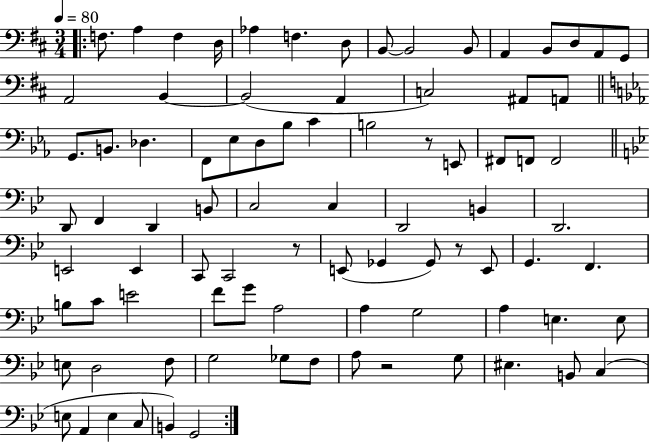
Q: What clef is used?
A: bass